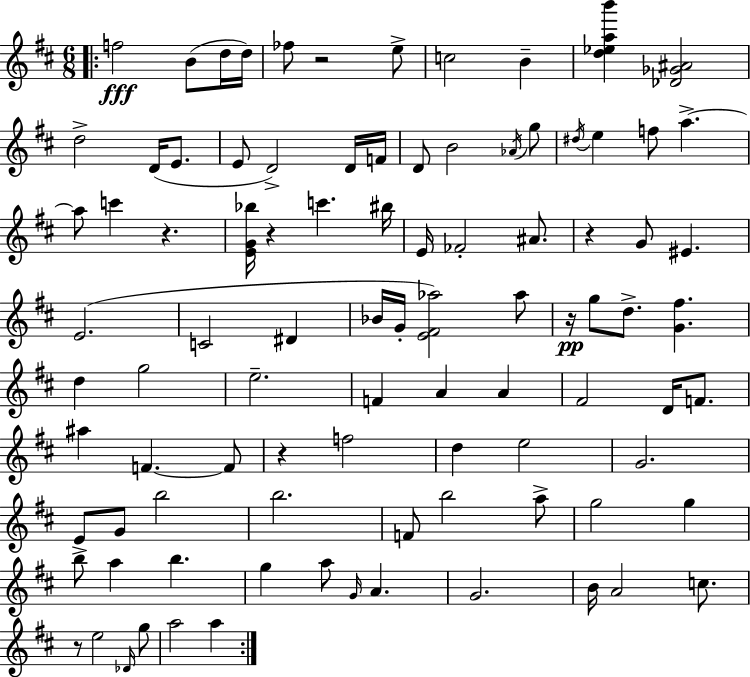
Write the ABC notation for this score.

X:1
T:
M:6/8
L:1/8
K:D
|: !fff!=f4 (B d/2 d/2) | _f z4 !accent!e | =c4 !tenuto!B2 | [d_eab']2 [_D_G^A]4 |
!accent!d4 (D/2 E3/2 | E !accent!D4) D/2 =F/2 | D B4 {/_A/2} g | {/^d/2} e2 =f !accent!a3- |
a =c'2 z3 | [EG_b]/2 z2 =c'3 ^b/2 | E/2 ._F4 ^A3/2 | z2 G ^E3 |
(E6 | =C4 ^D2 | _B/2 .G/2 [EF_a]4) _a | !pp!z/2 g !accent!d3/2 [Gf]3 |
d2 g4 | !tenuto!e6 | =F2 A2 A2 | F4 D/2 =F3/2 |
^a2 =F3- =F | z2 =f4 | d2 e4 | G6 |
!accent!E G b4 | b6 | =F b4 !accent!a | g4 g2 |
b a2 b3 | g2 a {G/2} A3 | G6 | B/2 A4 =c3/2 |
z e4 {_D/2} g | a4 a2 :|